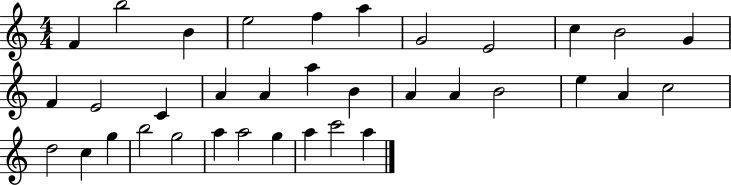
X:1
T:
M:4/4
L:1/8
K:C
F2 b4 B2 | e4 f2 a2 | G4 E4 | c2 B4 G2 |
F2 E4 C2 | A2 A2 a2 B2 | A2 A2 B4 | e2 A2 c4 |
d4 c2 g2 | b4 g4 | a2 a4 g2 | a2 c'4 a2 |]